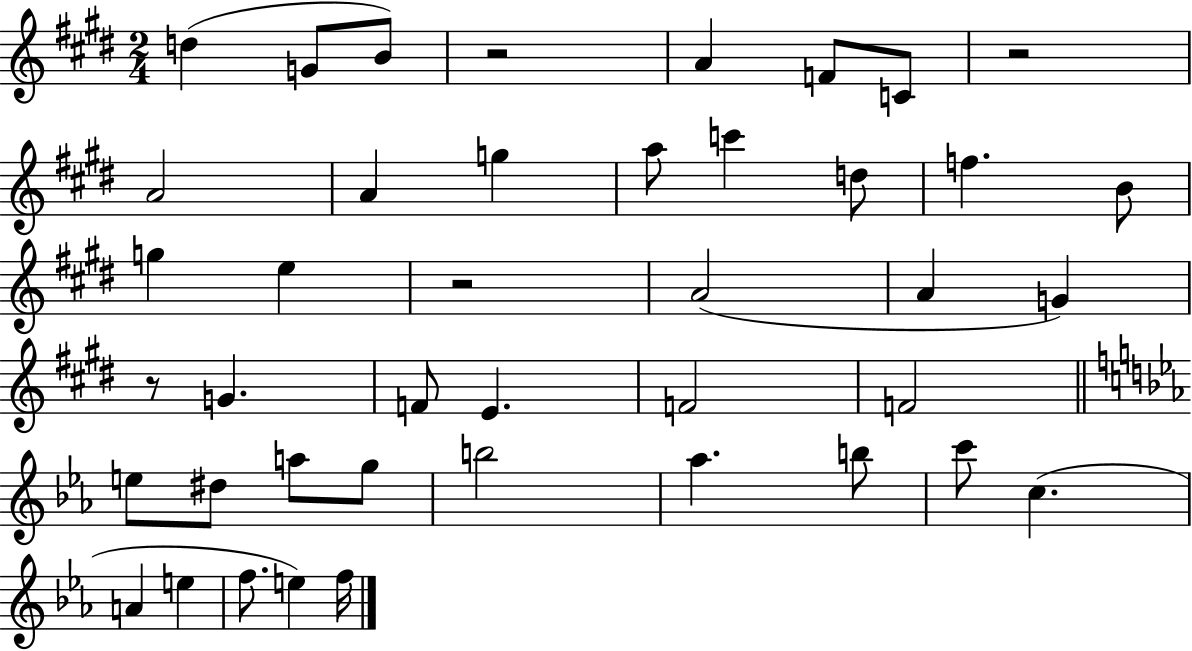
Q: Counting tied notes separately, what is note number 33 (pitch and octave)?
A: C5